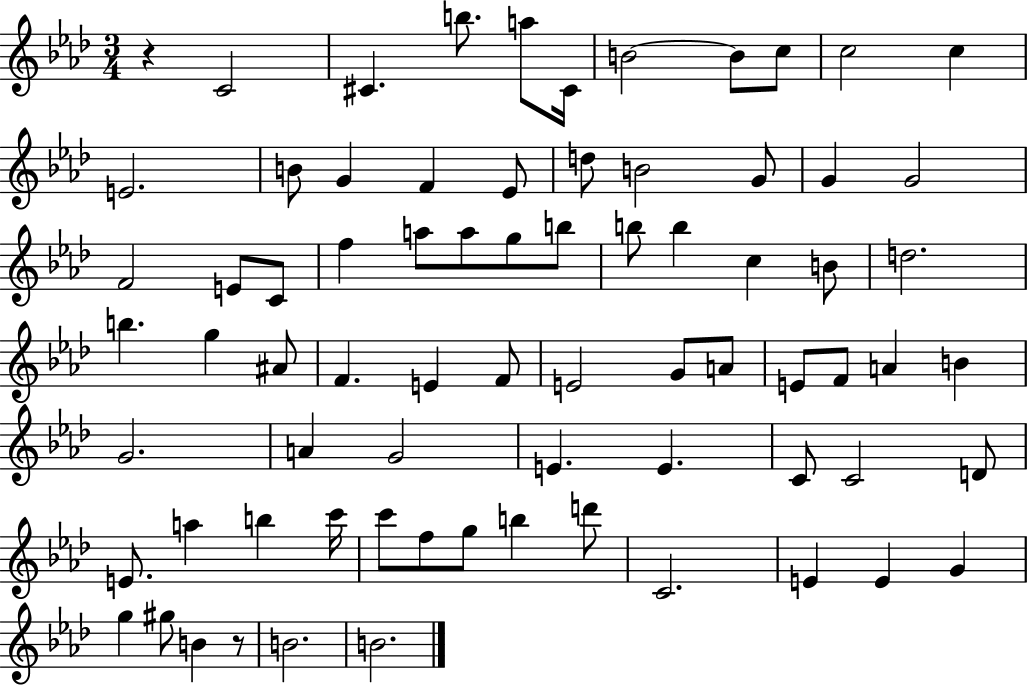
R/q C4/h C#4/q. B5/e. A5/e C#4/s B4/h B4/e C5/e C5/h C5/q E4/h. B4/e G4/q F4/q Eb4/e D5/e B4/h G4/e G4/q G4/h F4/h E4/e C4/e F5/q A5/e A5/e G5/e B5/e B5/e B5/q C5/q B4/e D5/h. B5/q. G5/q A#4/e F4/q. E4/q F4/e E4/h G4/e A4/e E4/e F4/e A4/q B4/q G4/h. A4/q G4/h E4/q. E4/q. C4/e C4/h D4/e E4/e. A5/q B5/q C6/s C6/e F5/e G5/e B5/q D6/e C4/h. E4/q E4/q G4/q G5/q G#5/e B4/q R/e B4/h. B4/h.